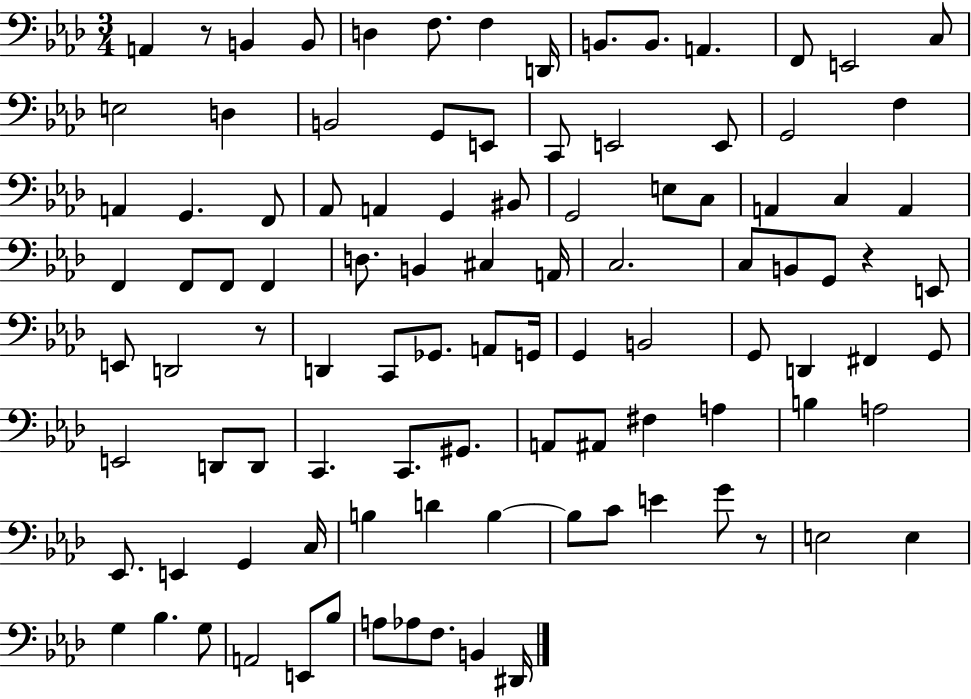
{
  \clef bass
  \numericTimeSignature
  \time 3/4
  \key aes \major
  a,4 r8 b,4 b,8 | d4 f8. f4 d,16 | b,8. b,8. a,4. | f,8 e,2 c8 | \break e2 d4 | b,2 g,8 e,8 | c,8 e,2 e,8 | g,2 f4 | \break a,4 g,4. f,8 | aes,8 a,4 g,4 bis,8 | g,2 e8 c8 | a,4 c4 a,4 | \break f,4 f,8 f,8 f,4 | d8. b,4 cis4 a,16 | c2. | c8 b,8 g,8 r4 e,8 | \break e,8 d,2 r8 | d,4 c,8 ges,8. a,8 g,16 | g,4 b,2 | g,8 d,4 fis,4 g,8 | \break e,2 d,8 d,8 | c,4. c,8. gis,8. | a,8 ais,8 fis4 a4 | b4 a2 | \break ees,8. e,4 g,4 c16 | b4 d'4 b4~ | b8 c'8 e'4 g'8 r8 | e2 e4 | \break g4 bes4. g8 | a,2 e,8 bes8 | a8 aes8 f8. b,4 dis,16 | \bar "|."
}